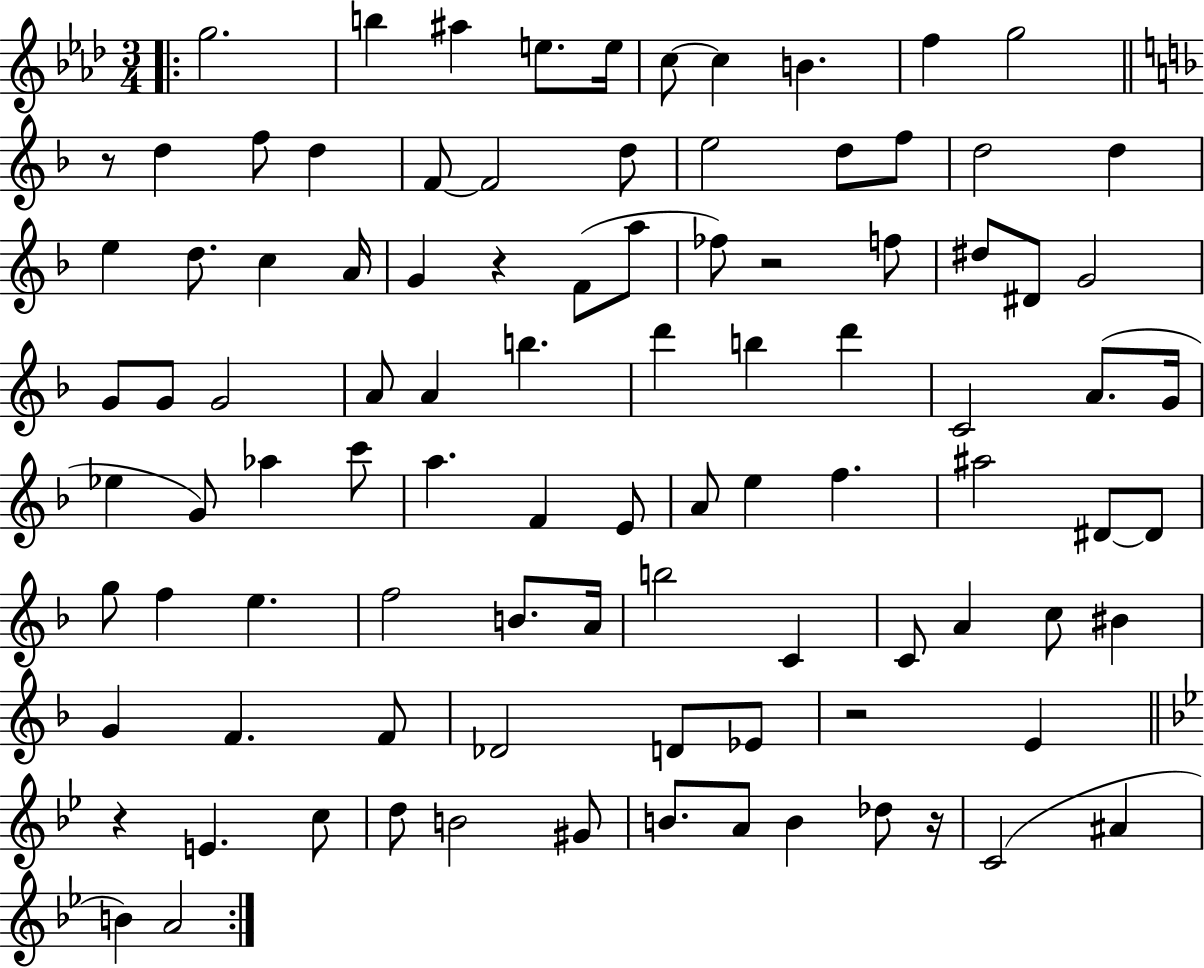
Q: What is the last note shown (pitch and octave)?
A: A4